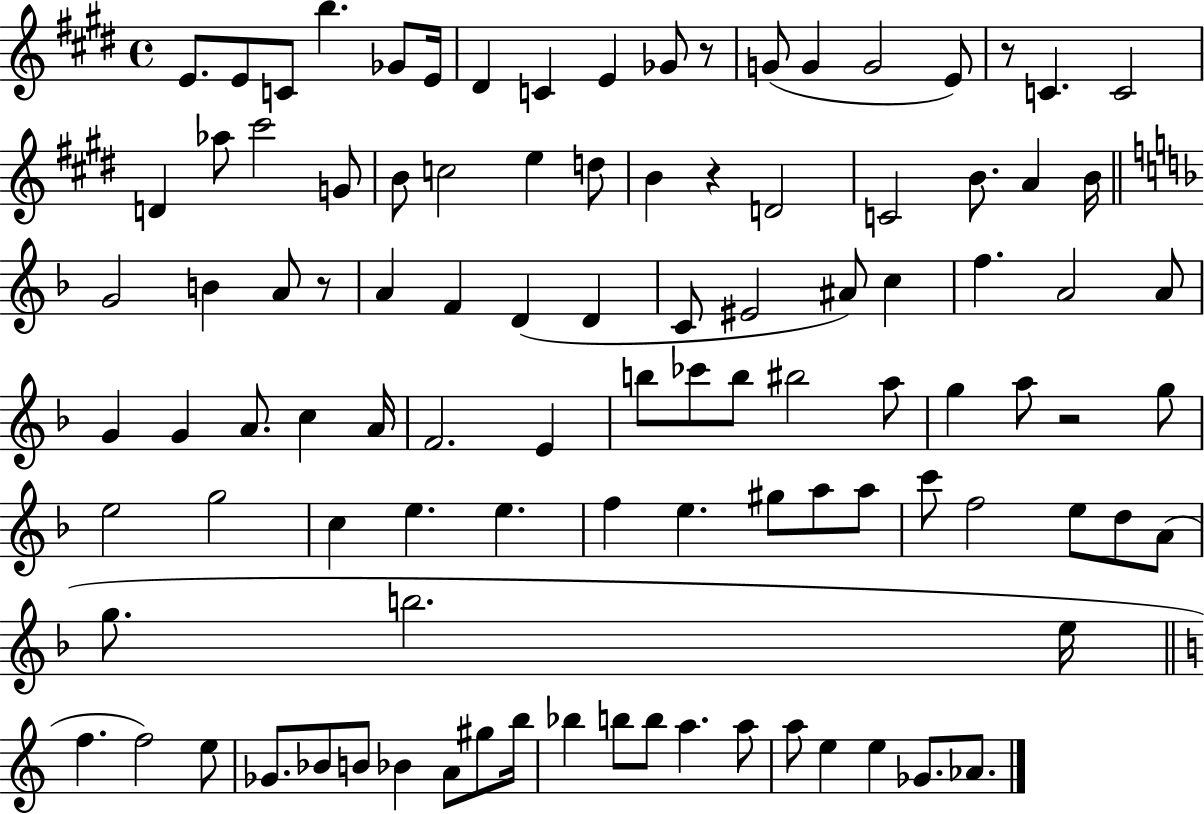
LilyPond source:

{
  \clef treble
  \time 4/4
  \defaultTimeSignature
  \key e \major
  e'8. e'8 c'8 b''4. ges'8 e'16 | dis'4 c'4 e'4 ges'8 r8 | g'8( g'4 g'2 e'8) | r8 c'4. c'2 | \break d'4 aes''8 cis'''2 g'8 | b'8 c''2 e''4 d''8 | b'4 r4 d'2 | c'2 b'8. a'4 b'16 | \break \bar "||" \break \key d \minor g'2 b'4 a'8 r8 | a'4 f'4 d'4( d'4 | c'8 eis'2 ais'8) c''4 | f''4. a'2 a'8 | \break g'4 g'4 a'8. c''4 a'16 | f'2. e'4 | b''8 ces'''8 b''8 bis''2 a''8 | g''4 a''8 r2 g''8 | \break e''2 g''2 | c''4 e''4. e''4. | f''4 e''4. gis''8 a''8 a''8 | c'''8 f''2 e''8 d''8 a'8( | \break g''8. b''2. e''16 | \bar "||" \break \key c \major f''4. f''2) e''8 | ges'8. bes'8 b'8 bes'4 a'8 gis''8 b''16 | bes''4 b''8 b''8 a''4. a''8 | a''8 e''4 e''4 ges'8. aes'8. | \break \bar "|."
}